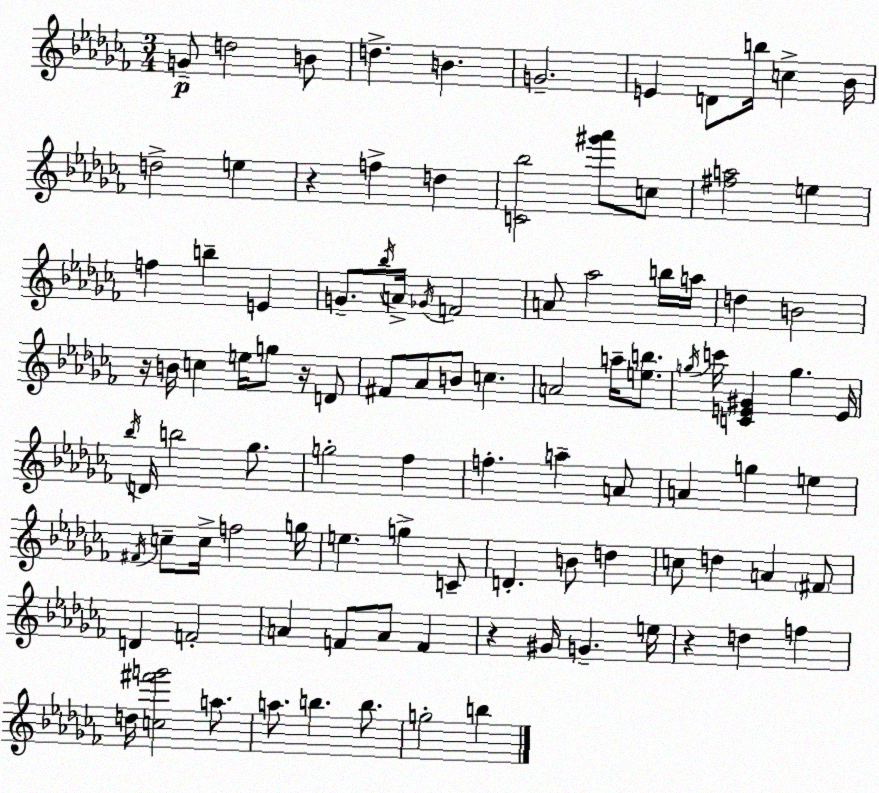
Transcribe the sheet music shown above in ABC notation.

X:1
T:
M:3/4
L:1/8
K:Abm
!p!!tenuto!=G =d4 =B | !accent!=d3 =B3 | !tenuto!=G6 | =E2 =D =b/2 !accent!=c2 _B/2 |
!accent!=d4 =e2 | z2 !accent!=f2 =d2 | [=Cb]4 [^g'a'] =c | [^f=a]4 =e2 |
=f2 !tenuto!=b2 =E2 | !tenuto!=G3/2 {/b/2} !accent!=A/2 {/_G/2} =F4 | =A _a4 =b/2 =a/2 | =d2 =B4 |
z/2 =B/2 =c2 =e/2 =g z/2 =D | ^F A =B =c3 | =A4 !tenuto!=a/2 [=e=b]3/2 | {/=g/2} =c'/2 [=C=E^G]2 =g3 =E/2 |
{/b/2} =D/2 =b4 g3/2 | .=g4 f2 | .=f3 !tenuto!=a2 =A | =A2 =g2 =e2 |
{/^F/2} !tenuto!=c !accent!=c/2 =f4 =g/2 | =e3 !accent!=g2 !tenuto!=C | .=D3 =B =d2 | =c =d2 =A2 ^F |
=D2 .=F4 | =A2 =F =A =F2 | z2 ^G/2 !tenuto!=G3 =e/2 | z2 =d2 =f2 |
=d/2 [=c^f'=g']4 =a3/2 | =a3/2 =b3 =b3/2 | .=g4 =b2 |]